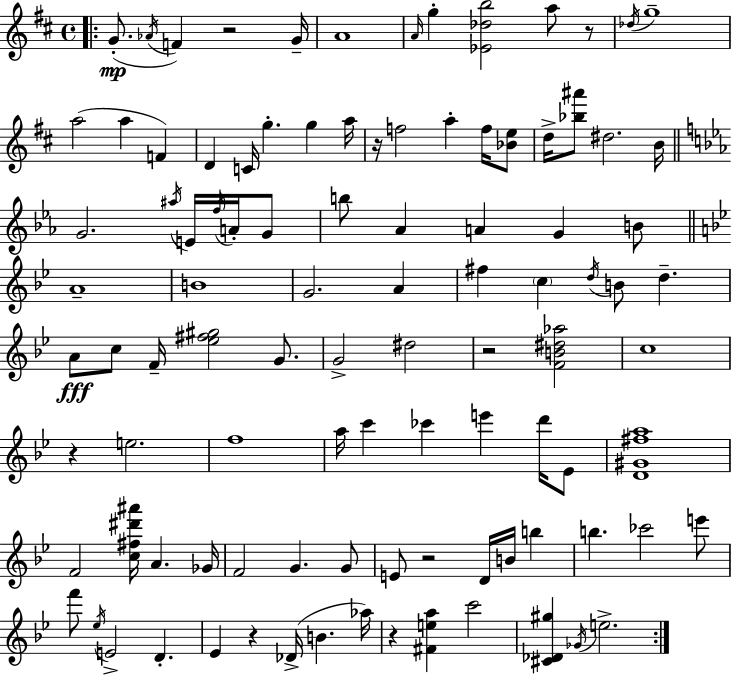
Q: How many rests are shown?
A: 8